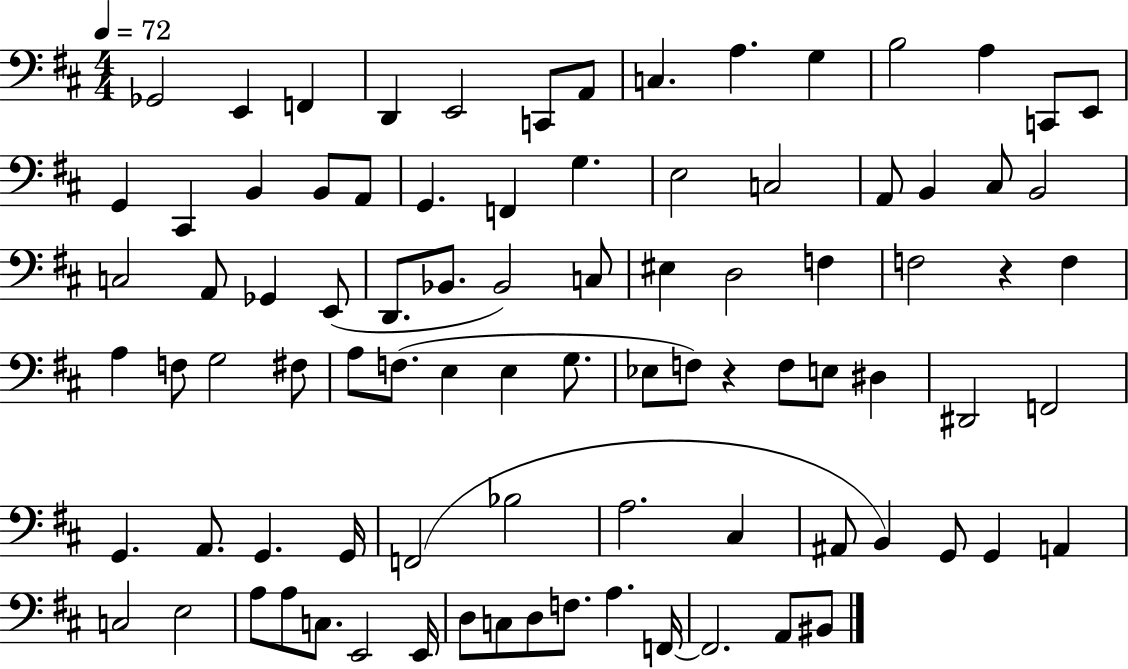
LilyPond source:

{
  \clef bass
  \numericTimeSignature
  \time 4/4
  \key d \major
  \tempo 4 = 72
  ges,2 e,4 f,4 | d,4 e,2 c,8 a,8 | c4. a4. g4 | b2 a4 c,8 e,8 | \break g,4 cis,4 b,4 b,8 a,8 | g,4. f,4 g4. | e2 c2 | a,8 b,4 cis8 b,2 | \break c2 a,8 ges,4 e,8( | d,8. bes,8. bes,2) c8 | eis4 d2 f4 | f2 r4 f4 | \break a4 f8 g2 fis8 | a8 f8.( e4 e4 g8. | ees8 f8) r4 f8 e8 dis4 | dis,2 f,2 | \break g,4. a,8. g,4. g,16 | f,2( bes2 | a2. cis4 | ais,8 b,4) g,8 g,4 a,4 | \break c2 e2 | a8 a8 c8. e,2 e,16 | d8 c8 d8 f8. a4. f,16~ | f,2. a,8 bis,8 | \break \bar "|."
}